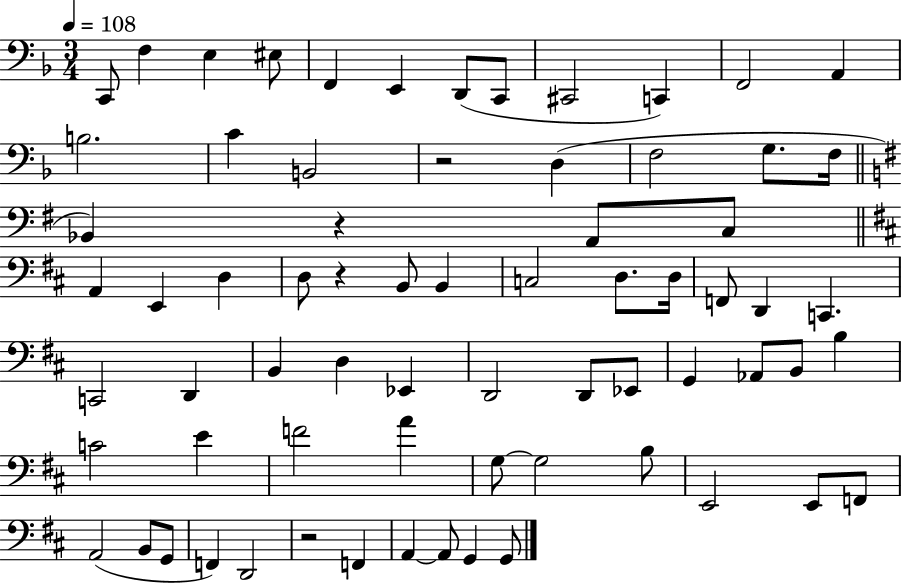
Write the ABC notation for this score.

X:1
T:
M:3/4
L:1/8
Q:1/4=108
K:F clef=bass
C,, F,2 E,2 ^E, | F,,2 E,,2 (D,, C,, | ^C,,4 =C,,2) | F,,4 A,,2 |
=B,6 | C2 =B,,4 | z4 (D,2 | F,4 G,3/2 F,/2 ||
K:Em clef=bass
_B,,2) z2 A,, C, ||
K:Bm clef=bass
A,,2 E,,2 D,2 | D, z2 B,, B,,2 | =C,4 D,3/2 D,/2 | =F,, D,,2 =C,,3 |
=C,,4 D,,2 | B,,2 D,2 _E,,2 | D,,4 D,, _E,, | G,,2 _A,, B,, B,2 |
=C4 E2 | =F4 A2 | G,- G,4 B, | E,,4 E,, =F,, |
(A,,4 B,, G,, | =F,,2) D,,4 | z4 =F,,2 | A,,2- A,, G,,2 G,, |]